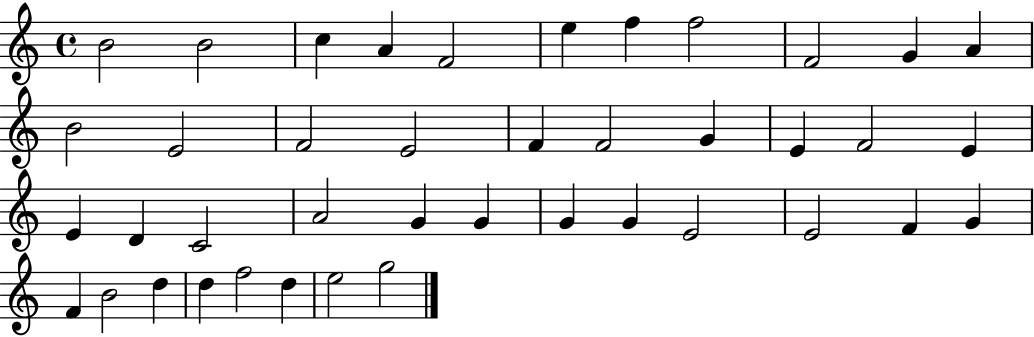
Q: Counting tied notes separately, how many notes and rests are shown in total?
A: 41